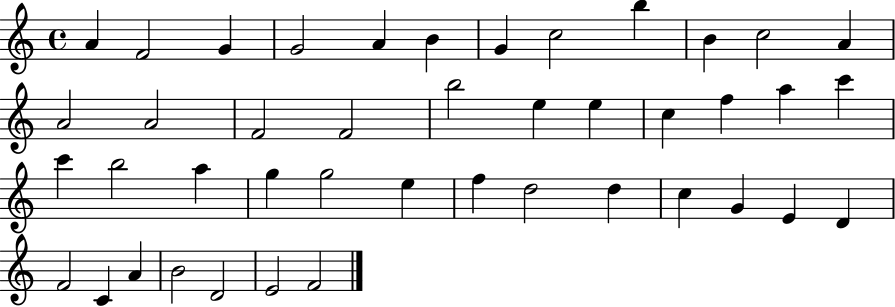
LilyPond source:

{
  \clef treble
  \time 4/4
  \defaultTimeSignature
  \key c \major
  a'4 f'2 g'4 | g'2 a'4 b'4 | g'4 c''2 b''4 | b'4 c''2 a'4 | \break a'2 a'2 | f'2 f'2 | b''2 e''4 e''4 | c''4 f''4 a''4 c'''4 | \break c'''4 b''2 a''4 | g''4 g''2 e''4 | f''4 d''2 d''4 | c''4 g'4 e'4 d'4 | \break f'2 c'4 a'4 | b'2 d'2 | e'2 f'2 | \bar "|."
}